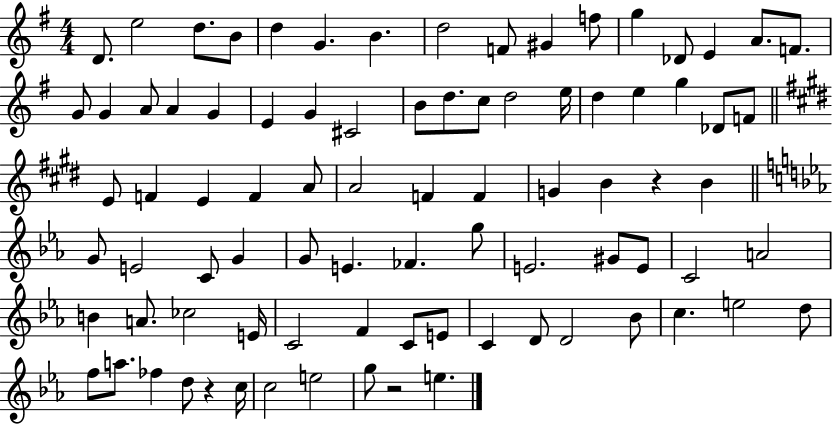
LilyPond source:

{
  \clef treble
  \numericTimeSignature
  \time 4/4
  \key g \major
  d'8. e''2 d''8. b'8 | d''4 g'4. b'4. | d''2 f'8 gis'4 f''8 | g''4 des'8 e'4 a'8. f'8. | \break g'8 g'4 a'8 a'4 g'4 | e'4 g'4 cis'2 | b'8 d''8. c''8 d''2 e''16 | d''4 e''4 g''4 des'8 f'8 | \break \bar "||" \break \key e \major e'8 f'4 e'4 f'4 a'8 | a'2 f'4 f'4 | g'4 b'4 r4 b'4 | \bar "||" \break \key ees \major g'8 e'2 c'8 g'4 | g'8 e'4. fes'4. g''8 | e'2. gis'8 e'8 | c'2 a'2 | \break b'4 a'8. ces''2 e'16 | c'2 f'4 c'8 e'8 | c'4 d'8 d'2 bes'8 | c''4. e''2 d''8 | \break f''8 a''8. fes''4 d''8 r4 c''16 | c''2 e''2 | g''8 r2 e''4. | \bar "|."
}